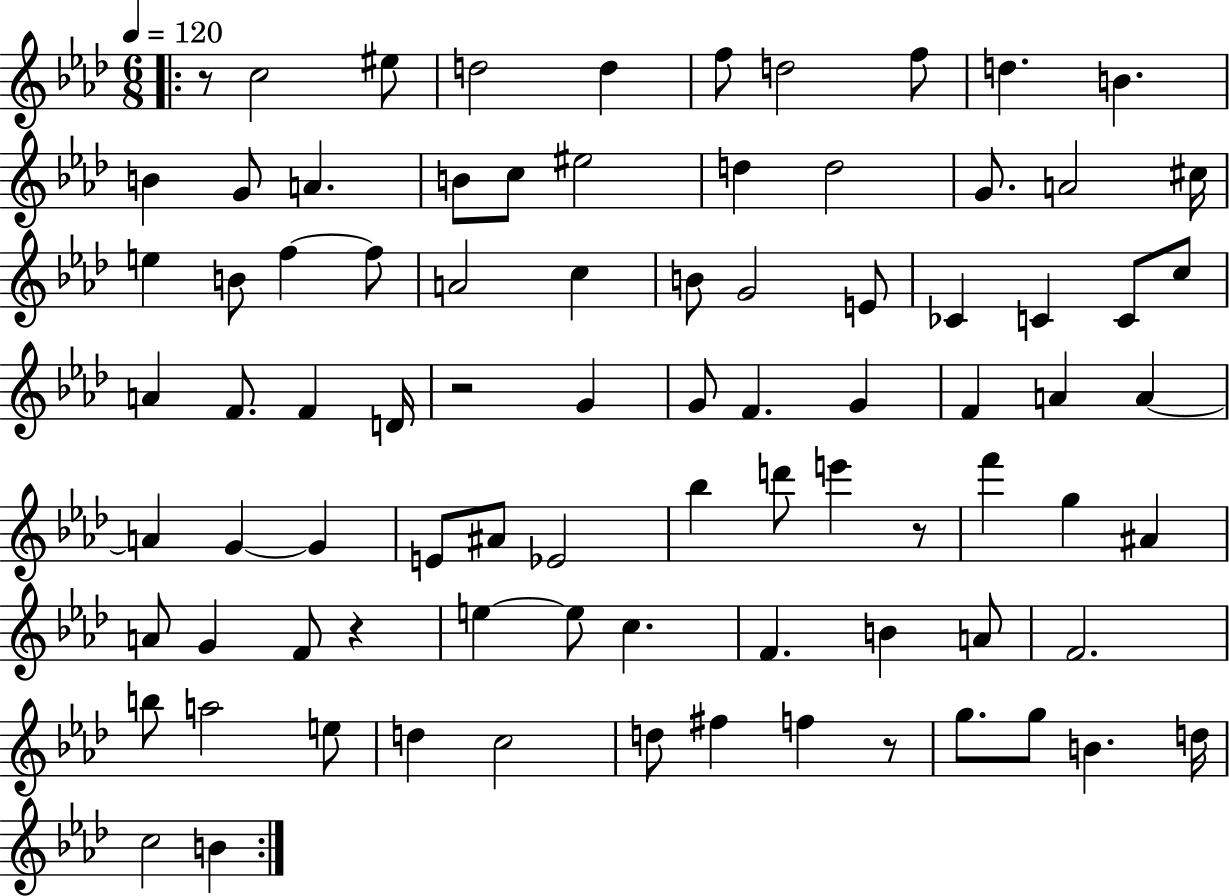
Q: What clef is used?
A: treble